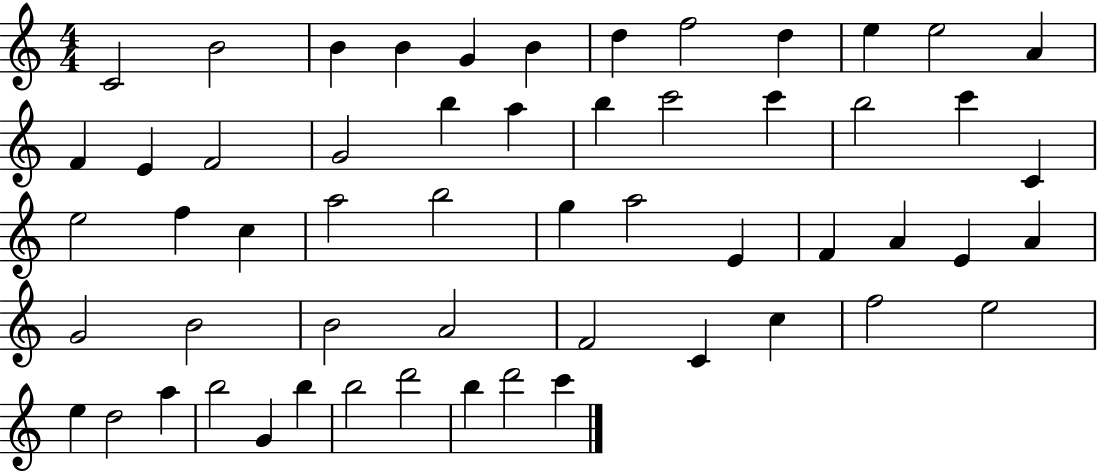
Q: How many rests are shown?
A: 0